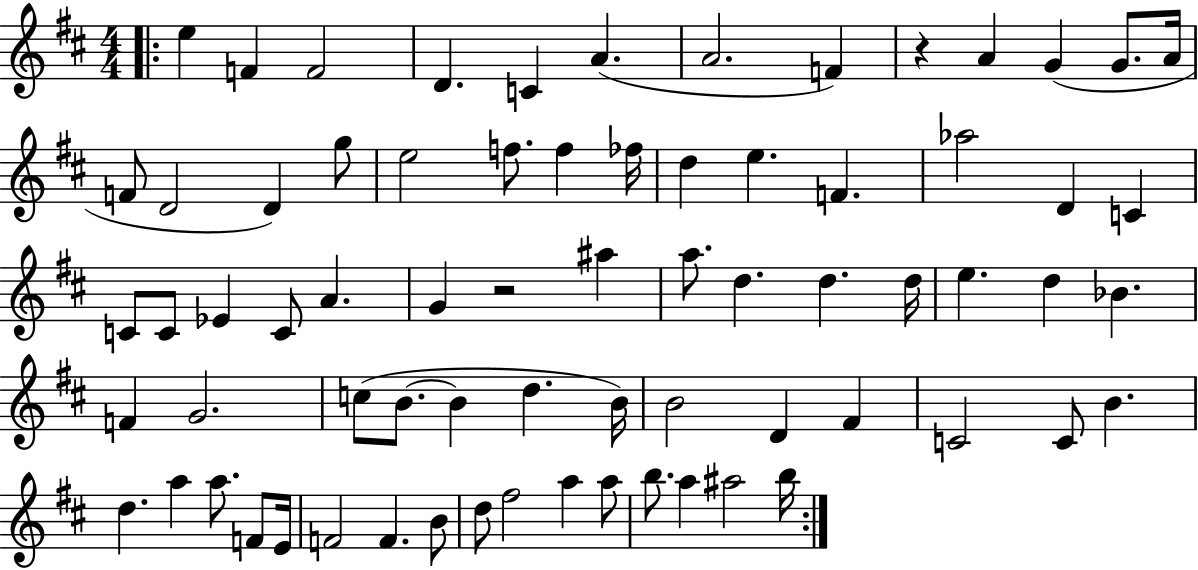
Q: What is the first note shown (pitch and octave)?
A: E5